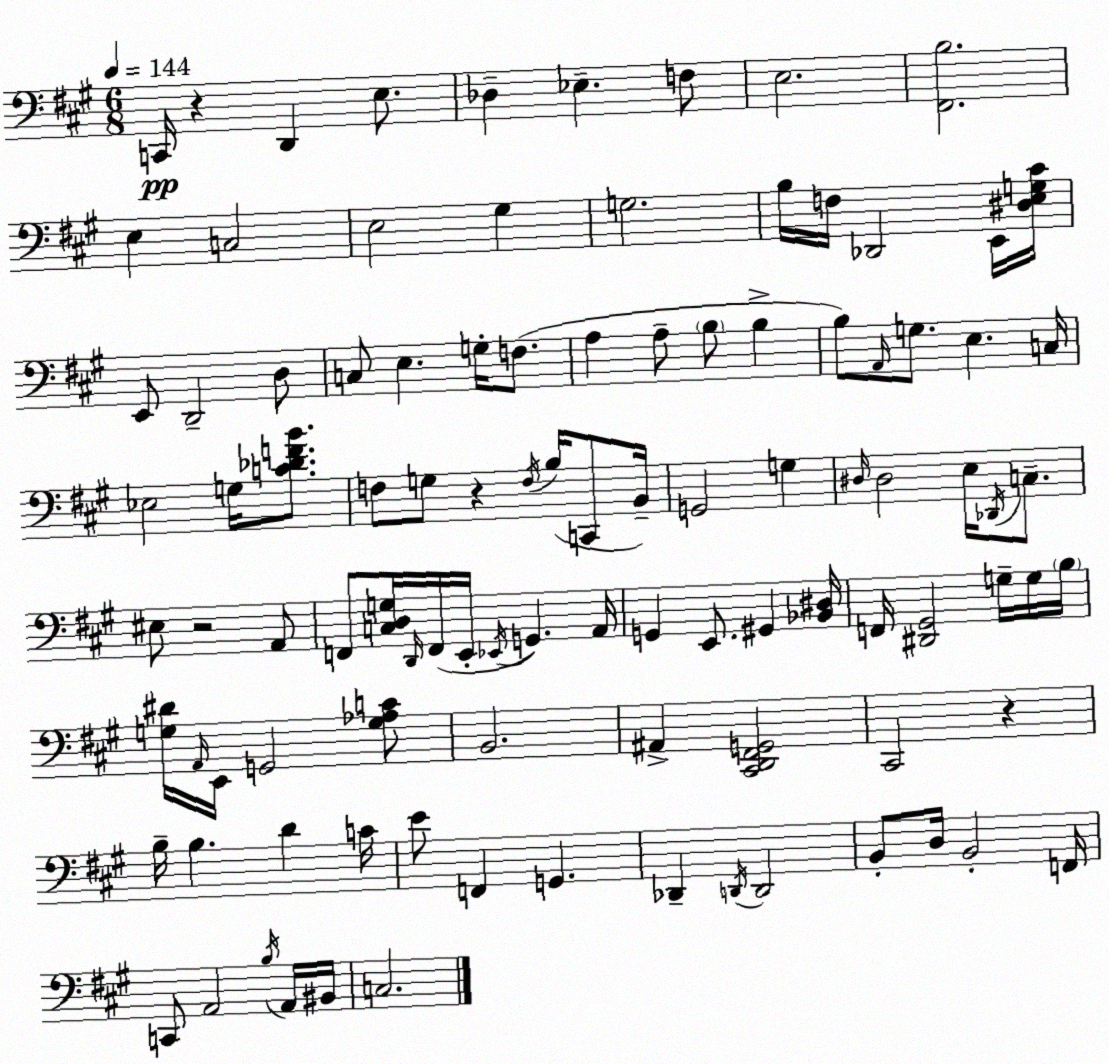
X:1
T:
M:6/8
L:1/8
Q:1/4=144
K:A clef=bass
!pp!=C,,/2 z2 D,,2 E,3/2 | !tenuto!_D,2 !tenuto!_E,3 =F, | E,6 | [F,,B,]6 |
E,2 =C,4 | E,4 G,2 | =G,6 | B,/2 =F,/2 _D,,4 E,,/2 [^D,E,=G,C]/2 |
E,, !tenuto!D,,4 D, | =C, E,3 .=G,/2 (=F,3/2 | A,2 !tenuto!A, B, !accent!B,2 | B,) {A,,/2} =G,3/2 E,3 =C,/2 |
_E,4 =G,/2 [=C_D=FB]3/2 | =F, =G, z2 {/=F,/2} (B,/2 =C,, !tenuto!B,,/2) | =G,,4 =G,2 | {^D,/2} ^D,4 E,/2 {/_D,,/2} !tenuto!=C,3/2 |
^E, z4 A,, | =F,, [=C,D,=G,]/2 {D,,/2} (=F,,/2 .E,,/2 {/_E,,/2} =G,,3) A,,/2 | =G,,2 E,,3/2 ^G,,2 [_B,,^D,]/2 | =F,,/2 [^D,,G,,]4 !tenuto!=G,/2 =G,/2 B,/2 |
[=G,^D]/2 {A,,/2} E,,/2 =G,,4 [=G,_A,=C] | B,,6 | !accent!^A,,2 [C,,D,,F,,=G,,]4 | C,,4 z2 |
!tenuto!B,/2 B,3 D2 =C/2 | E =F,,2 =G,,3 | !tenuto!_D,,2 {/=D,,/2} =D,,4 | .B,, D,/2 .B,,4 =F,,/2 |
=C,, A,,4 {/B,/2} A,,/2 ^B,,/2 | =C,6 |]